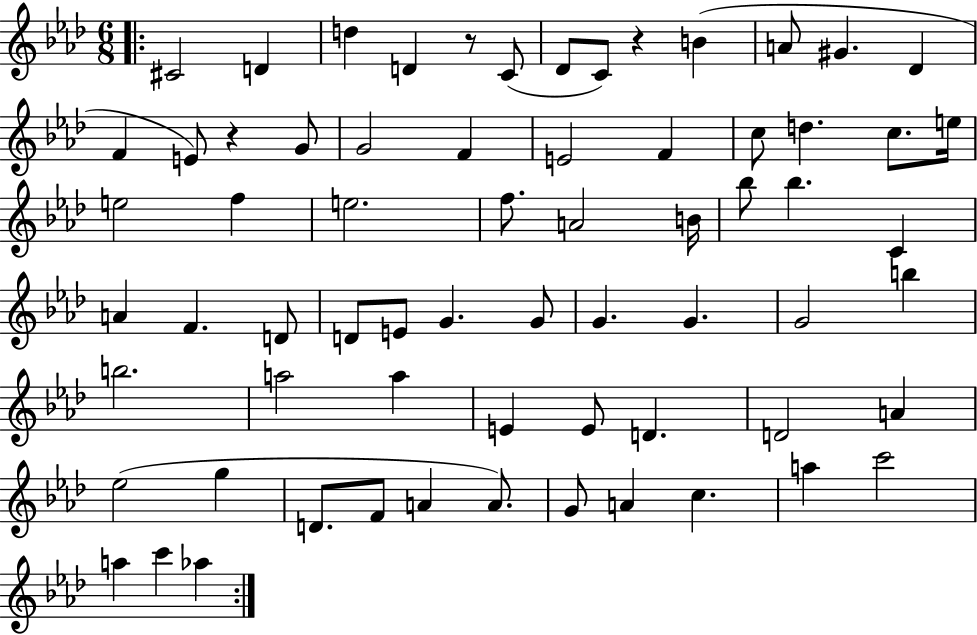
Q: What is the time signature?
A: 6/8